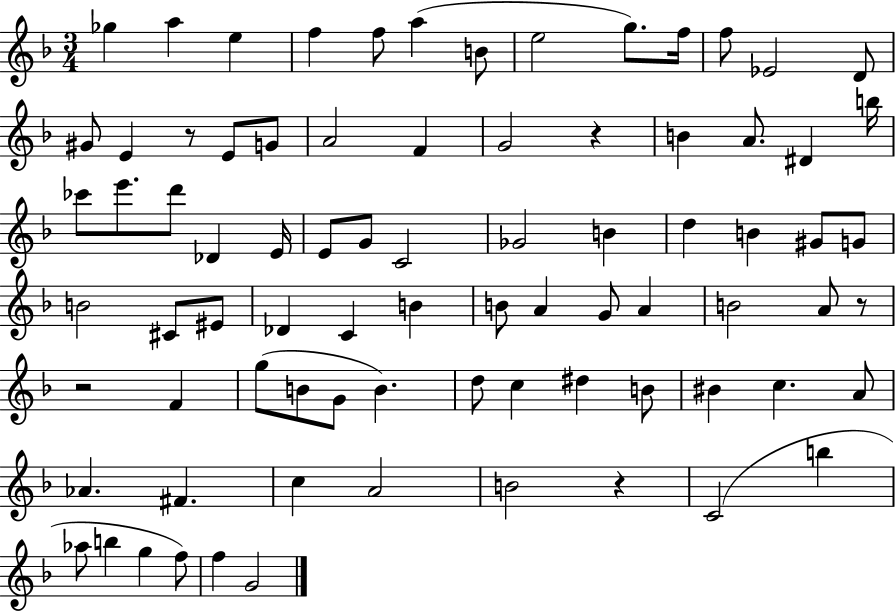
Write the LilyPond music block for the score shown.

{
  \clef treble
  \numericTimeSignature
  \time 3/4
  \key f \major
  ges''4 a''4 e''4 | f''4 f''8 a''4( b'8 | e''2 g''8.) f''16 | f''8 ees'2 d'8 | \break gis'8 e'4 r8 e'8 g'8 | a'2 f'4 | g'2 r4 | b'4 a'8. dis'4 b''16 | \break ces'''8 e'''8. d'''8 des'4 e'16 | e'8 g'8 c'2 | ges'2 b'4 | d''4 b'4 gis'8 g'8 | \break b'2 cis'8 eis'8 | des'4 c'4 b'4 | b'8 a'4 g'8 a'4 | b'2 a'8 r8 | \break r2 f'4 | g''8( b'8 g'8 b'4.) | d''8 c''4 dis''4 b'8 | bis'4 c''4. a'8 | \break aes'4. fis'4. | c''4 a'2 | b'2 r4 | c'2( b''4 | \break aes''8 b''4 g''4 f''8) | f''4 g'2 | \bar "|."
}